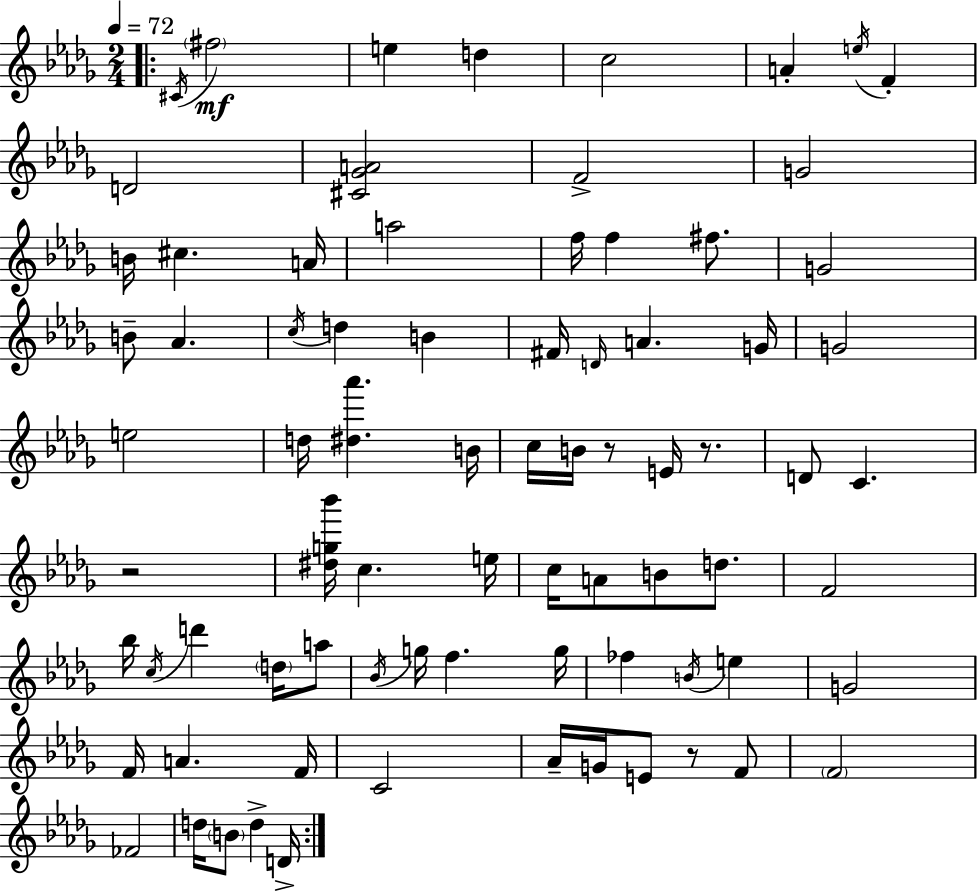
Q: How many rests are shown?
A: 4